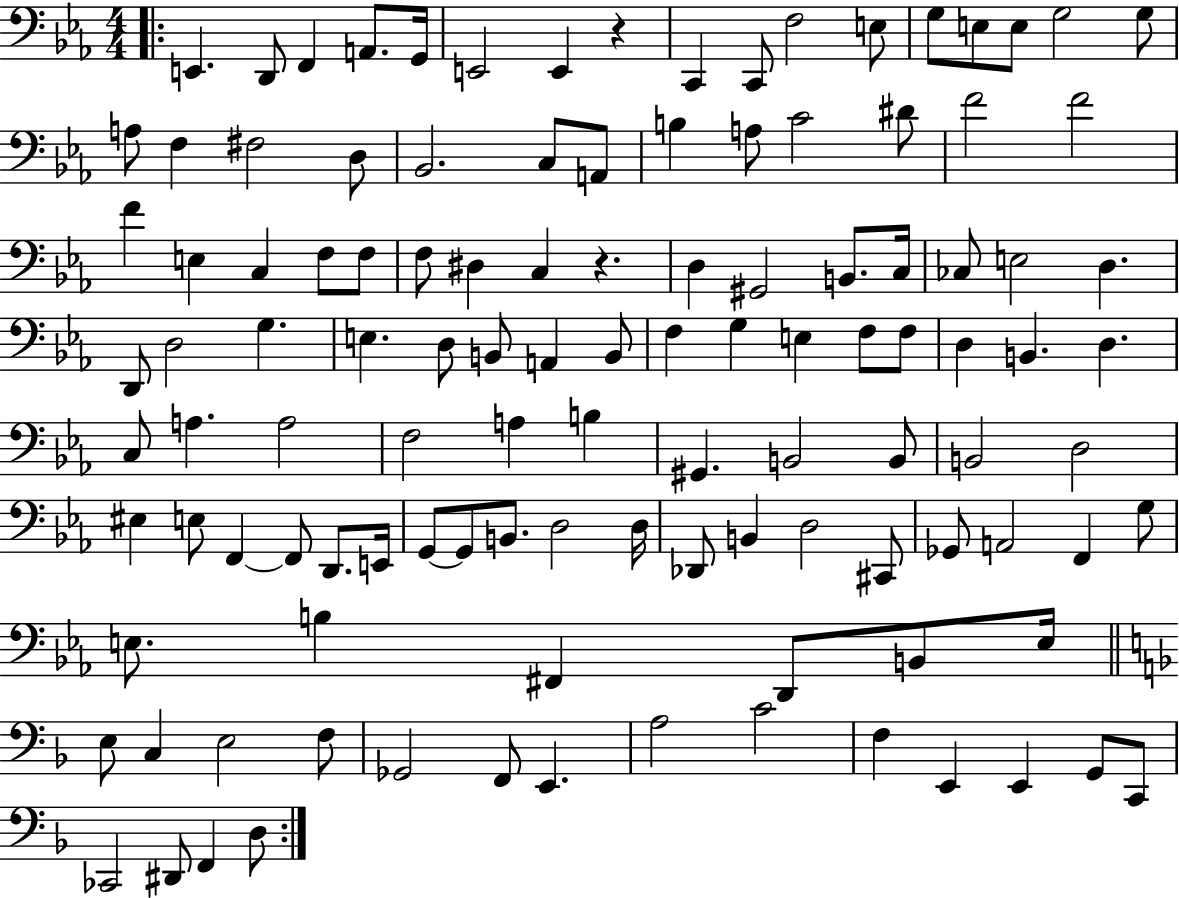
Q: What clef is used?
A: bass